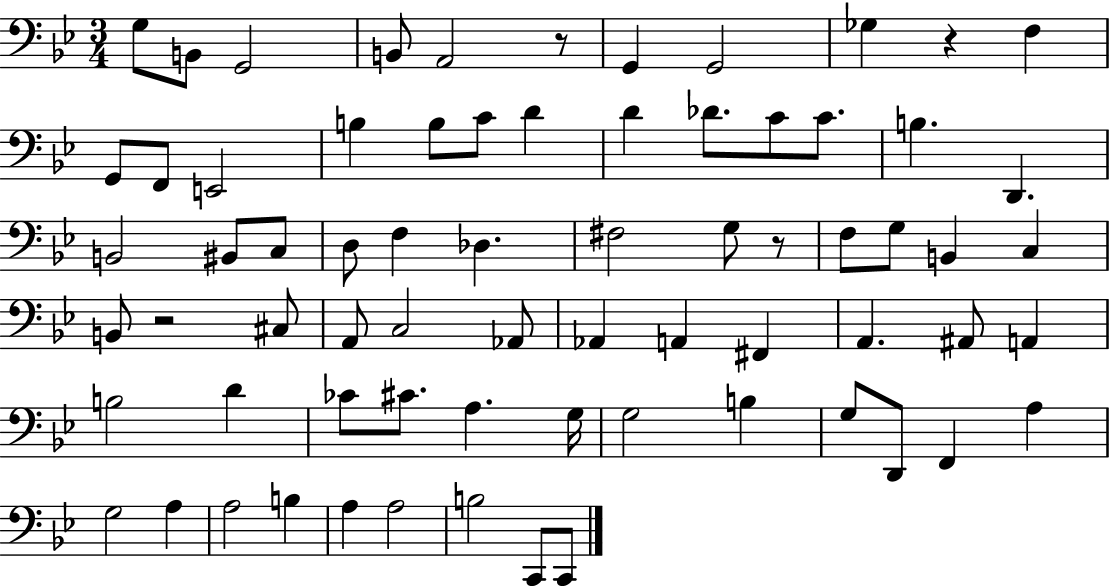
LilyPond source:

{
  \clef bass
  \numericTimeSignature
  \time 3/4
  \key bes \major
  g8 b,8 g,2 | b,8 a,2 r8 | g,4 g,2 | ges4 r4 f4 | \break g,8 f,8 e,2 | b4 b8 c'8 d'4 | d'4 des'8. c'8 c'8. | b4. d,4. | \break b,2 bis,8 c8 | d8 f4 des4. | fis2 g8 r8 | f8 g8 b,4 c4 | \break b,8 r2 cis8 | a,8 c2 aes,8 | aes,4 a,4 fis,4 | a,4. ais,8 a,4 | \break b2 d'4 | ces'8 cis'8. a4. g16 | g2 b4 | g8 d,8 f,4 a4 | \break g2 a4 | a2 b4 | a4 a2 | b2 c,8 c,8 | \break \bar "|."
}